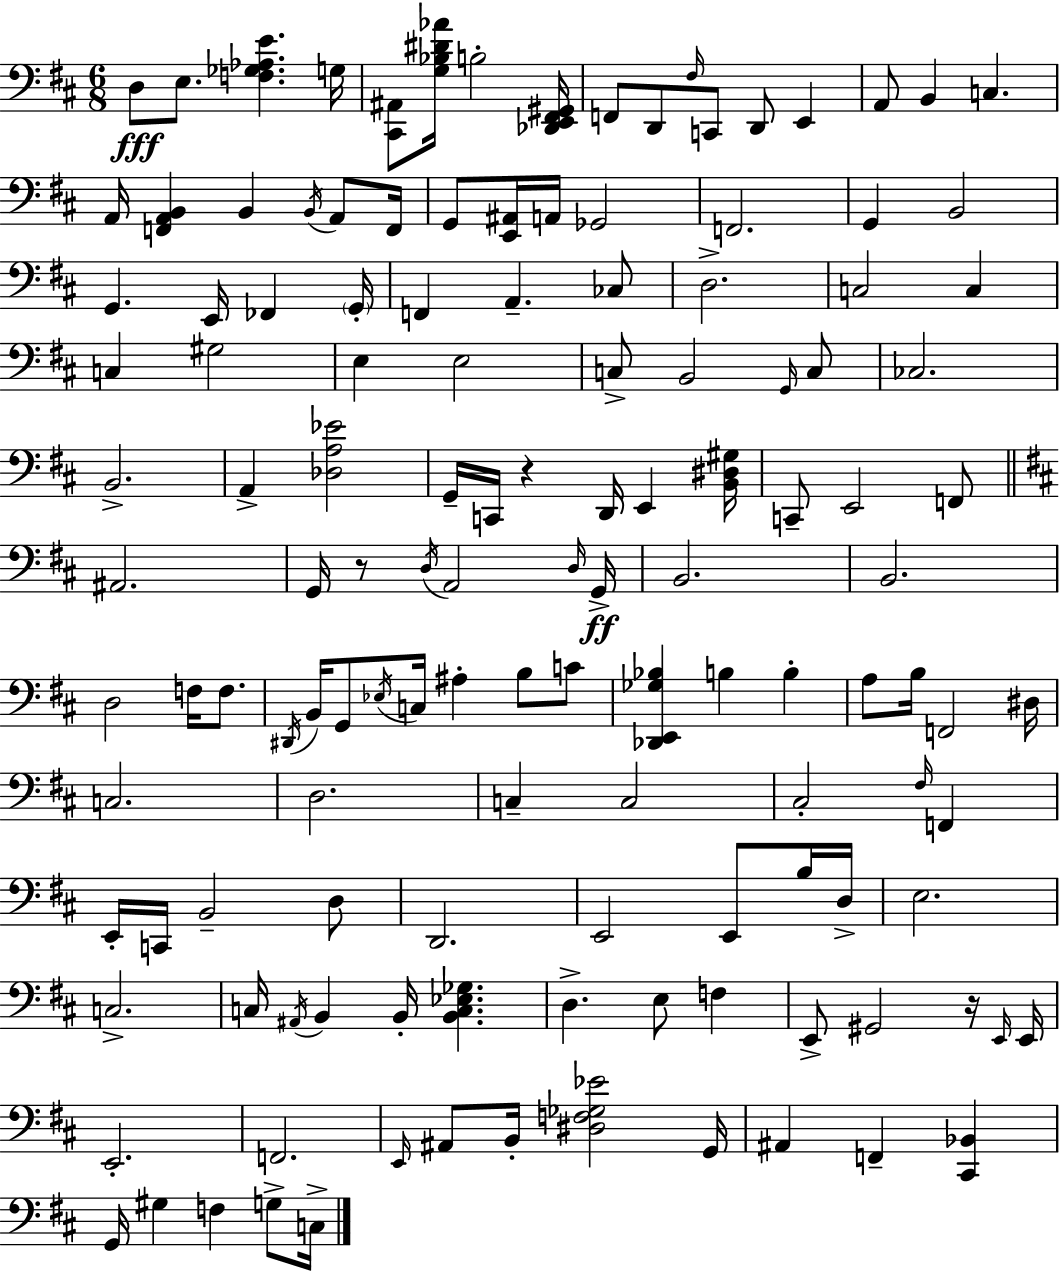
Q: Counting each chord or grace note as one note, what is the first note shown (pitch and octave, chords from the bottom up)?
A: D3